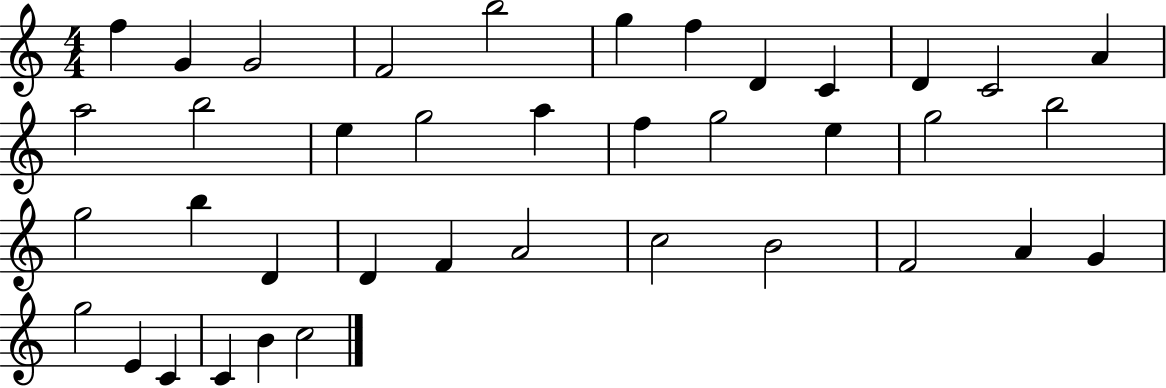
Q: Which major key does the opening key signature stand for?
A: C major